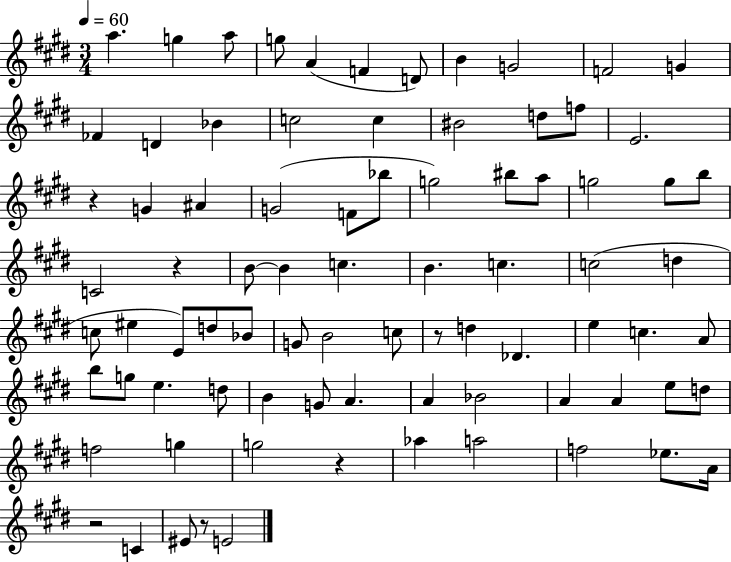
A5/q. G5/q A5/e G5/e A4/q F4/q D4/e B4/q G4/h F4/h G4/q Fb4/q D4/q Bb4/q C5/h C5/q B#4/h D5/e F5/e E4/h. R/q G4/q A#4/q G4/h F4/e Bb5/e G5/h B#5/e A5/e G5/h G5/e B5/e C4/h R/q B4/e B4/q C5/q. B4/q. C5/q. C5/h D5/q C5/e E#5/q E4/e D5/e Bb4/e G4/e B4/h C5/e R/e D5/q Db4/q. E5/q C5/q. A4/e B5/e G5/e E5/q. D5/e B4/q G4/e A4/q. A4/q Bb4/h A4/q A4/q E5/e D5/e F5/h G5/q G5/h R/q Ab5/q A5/h F5/h Eb5/e. A4/s R/h C4/q E#4/e R/e E4/h